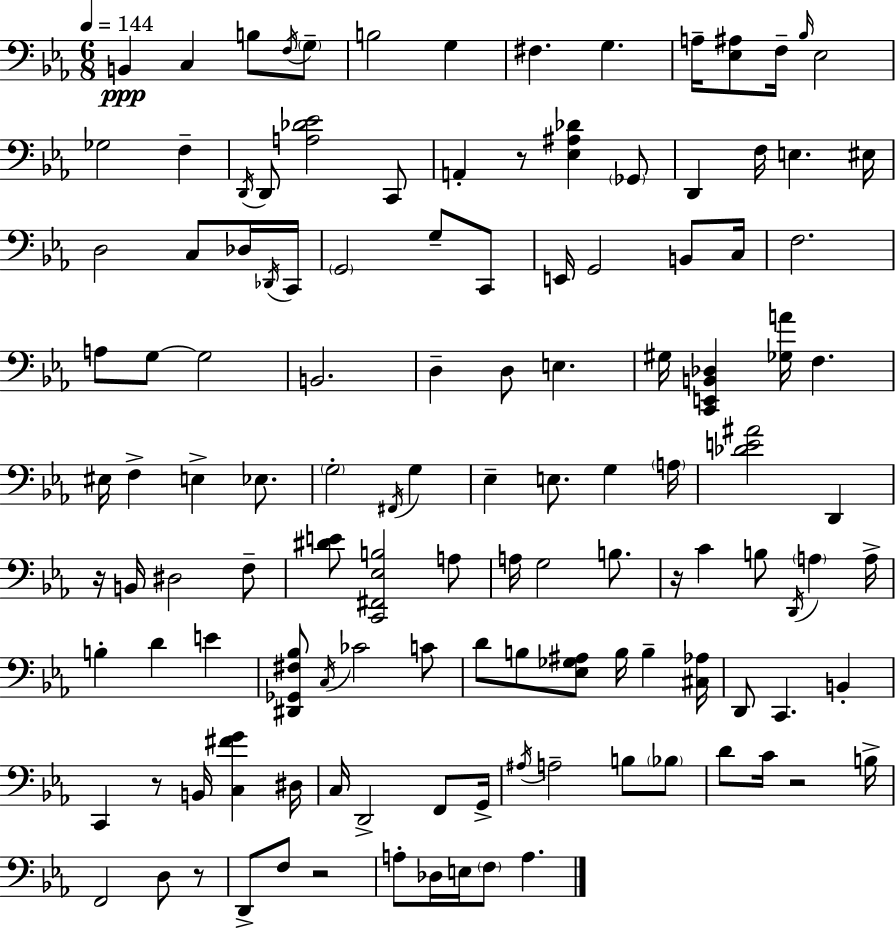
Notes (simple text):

B2/q C3/q B3/e {F3/s} G3/e B3/h G3/q F#3/q. G3/q. A3/s [Eb3,A#3]/e F3/s {Bb3/s} Eb3/h Gb3/h F3/q {D2/s} D2/e [A3,Db4,Eb4]/h C2/e A2/q R/e [Eb3,A#3,Db4]/q Gb2/e D2/q F3/s E3/q. E#3/s D3/h C3/e Db3/s {Db2/s} C2/s G2/h G3/e C2/e E2/s G2/h B2/e C3/s F3/h. A3/e G3/e G3/h B2/h. D3/q D3/e E3/q. G#3/s [C2,E2,B2,Db3]/q [Gb3,A4]/s F3/q. E#3/s F3/q E3/q Eb3/e. G3/h {F#2/s} G3/q Eb3/q E3/e. G3/q A3/s [Db4,E4,A#4]/h D2/q R/s B2/s D#3/h F3/e [D#4,E4]/e [C2,F#2,Eb3,B3]/h A3/e A3/s G3/h B3/e. R/s C4/q B3/e {D2/s} A3/q A3/s B3/q D4/q E4/q [D#2,Gb2,F#3,Bb3]/e {C3/s} Cb4/h C4/e D4/e B3/e [Eb3,Gb3,A#3]/e B3/s B3/q [C#3,Ab3]/s D2/e C2/q. B2/q C2/q R/e B2/s [C3,F#4,G4]/q D#3/s C3/s D2/h F2/e G2/s {A#3/s} A3/h B3/e Bb3/e D4/e C4/s R/h B3/s F2/h D3/e R/e D2/e F3/e R/h A3/e Db3/s E3/s F3/e A3/q.